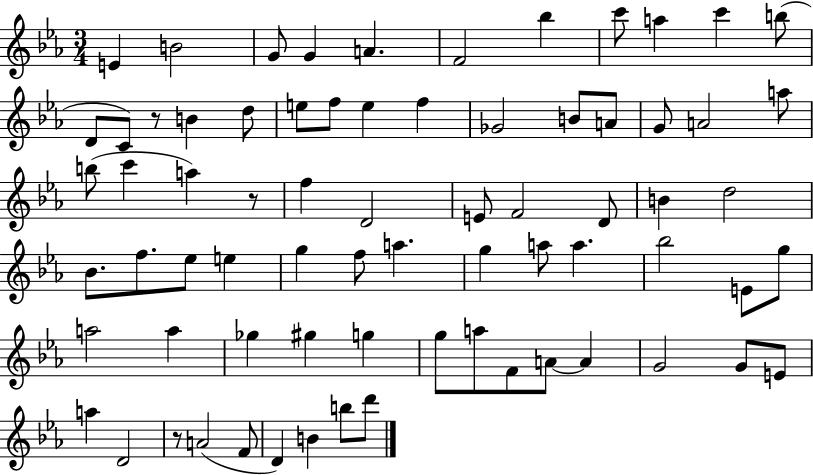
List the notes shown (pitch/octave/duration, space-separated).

E4/q B4/h G4/e G4/q A4/q. F4/h Bb5/q C6/e A5/q C6/q B5/e D4/e C4/e R/e B4/q D5/e E5/e F5/e E5/q F5/q Gb4/h B4/e A4/e G4/e A4/h A5/e B5/e C6/q A5/q R/e F5/q D4/h E4/e F4/h D4/e B4/q D5/h Bb4/e. F5/e. Eb5/e E5/q G5/q F5/e A5/q. G5/q A5/e A5/q. Bb5/h E4/e G5/e A5/h A5/q Gb5/q G#5/q G5/q G5/e A5/e F4/e A4/e A4/q G4/h G4/e E4/e A5/q D4/h R/e A4/h F4/e D4/q B4/q B5/e D6/e